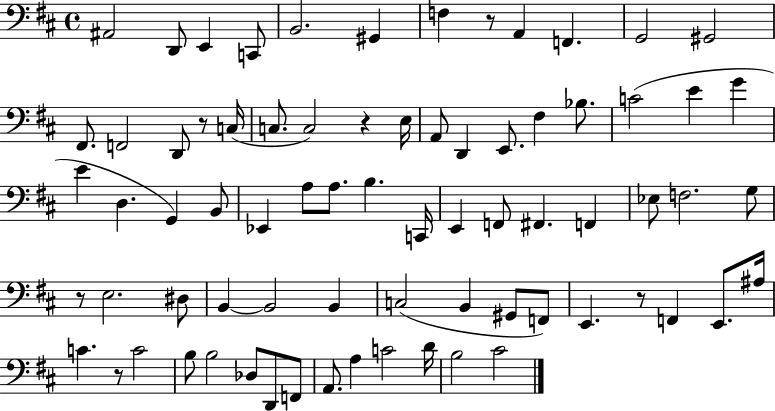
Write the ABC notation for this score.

X:1
T:
M:C
L:1/8
K:D clef=bass
^A,,4 D,, E,,2 =C,, | B,,6 ^G,,2 | =F,2 z A,,2 =F,,3 | G,,4 ^G,,4 |
F,,3/2 =F,,4 D,, z (=C,/2 | =C,3/2 =C,4) z2 E,/2 | A,, D,,2 E,,3/2 F,2 _B,3/2 | (=C4 E2 G2 |
E2 D,3 G,,2) B,, | _E,,2 A, A,3/2 B,3 =C,,/2 | E,,2 =F,, ^F,,3 =F,,2 | _E, =F,6 G, |
z E,6 ^D, | B,,2- B,,4 B,,2 | (=C,4 B,,2 ^G,, =F,,) | E,,3 z =F,,2 E,,3/2 ^A,/2 |
=C3 z =C4 | B, B,4 _D, =D,, =F,, | A,,3/2 A,2 =C4 D/2 | B,4 C4 |]